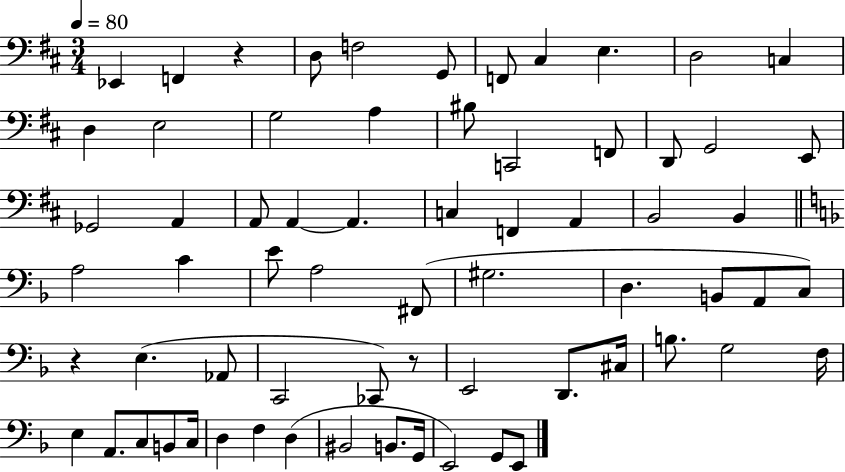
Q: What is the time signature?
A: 3/4